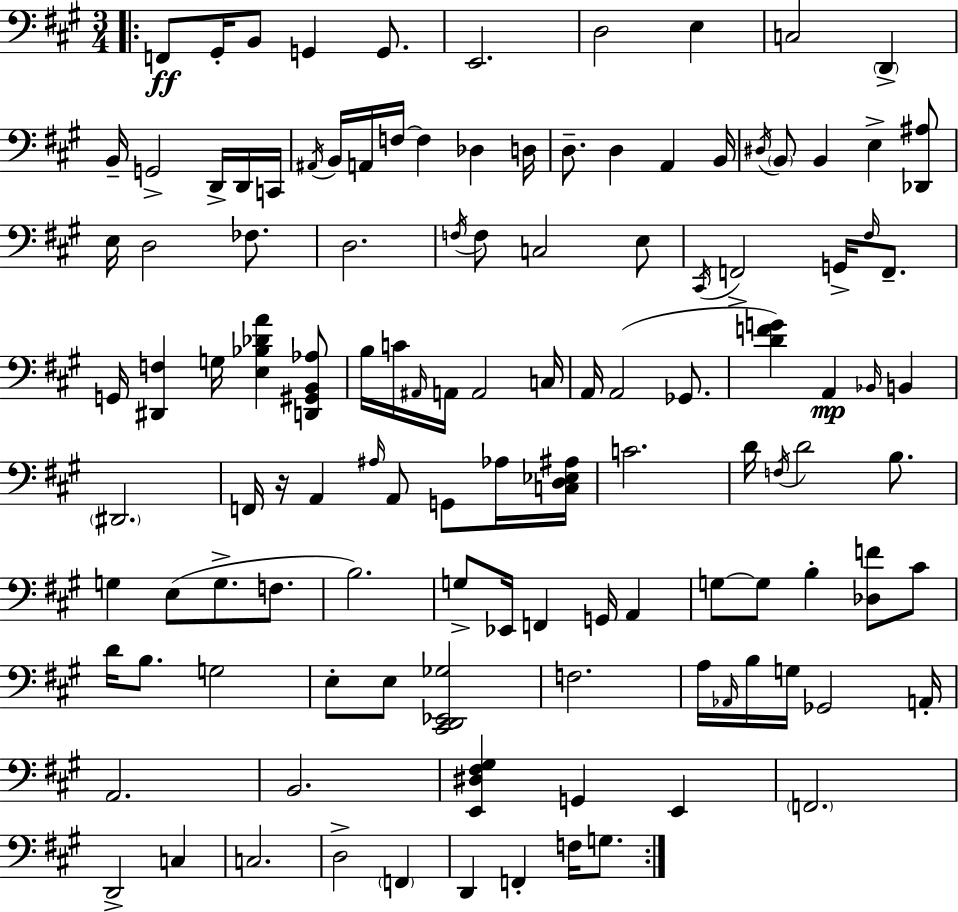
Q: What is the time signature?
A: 3/4